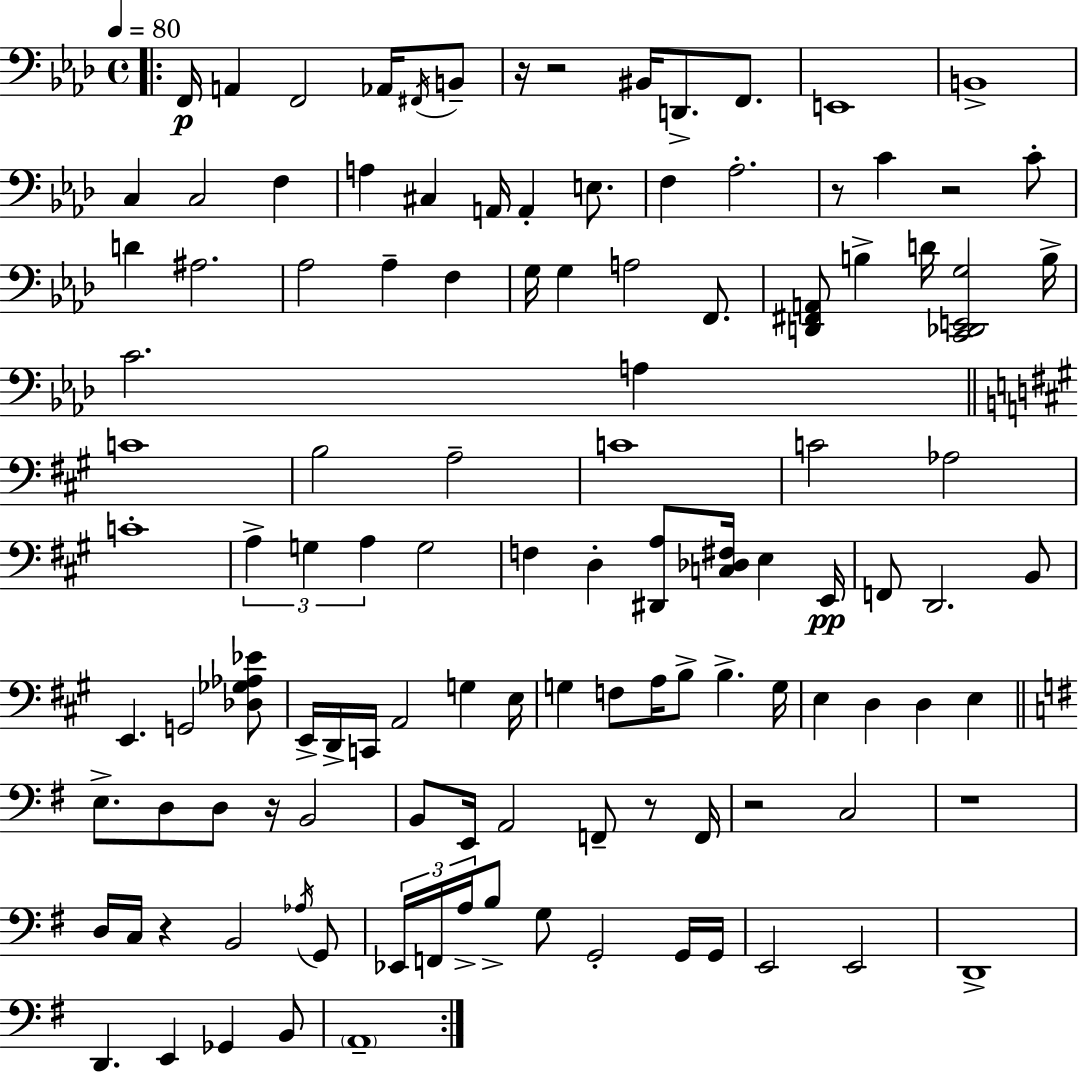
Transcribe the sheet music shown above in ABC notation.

X:1
T:
M:C
L:1/8
Q:1/4=80
K:Fm clef=bass
|: !p!F,,/2 =A,,2 F,,4 _A,,/2 {/^F,,/2} !tenuto!=B,, | z/2 z4 ^B,,/2 !accent!=D,,3/2 F,,3/2 | =E,,8 | !accent!=B,,8 |
C,2 C,4 F,2 | =A,2 ^C,2 =A,,/2 .=A,,2 =E,3/2 | F,2 .A,6 | z C2 z4 .C |
=D2 ^A,6 | A,4 !tenuto!A,2 F,2 | G,/2 G,2 =A,4 F,,3/2 | [=D,,^F,,=A,,] !accent!=B,2 =D/2 [C,,_D,,=E,,G,]4 !accent!=B,/2 |
C6 =A,2 ||
K:A clef=bass
=C8 | B,4 !tenuto!A,4 | =C8 | =C4 _A,4 |
.=C8 | (3!accent!A,2 =G,2 A,2 =G,4 | =F,2 .D,2 [^D,,A,] [=C,_D,^F,]/2 E,2 !pp!E,,/2 | =F,, D,,6 B,, |
E,,3 =G,,4 [_D,_G,_A,_E] | !accent!E,,/2 !accent!D,,/2 =C,,/2 A,,4 =G,2 E,/2 | =G,2 =F, A,/2 !accent!B, !accent!B,3 =G,/2 | E,2 D,2 D,2 E,2 ||
K:G clef=bass
!accent!E,3/2 D, D, z/2 B,,4 | B,, E,,/2 A,,4 !tenuto!=F,, z =F,,/2 | z4 C,4 | z8 |
D,/2 C,/2 z2 B,,4 {/_A,/2} G,, | (3_E,,/2 =F,,/2 !accent!A,/2 !accent!B, G, .G,,4 G,,/2 G,,/2 | E,,4 E,,4 | !accent!D,,8 |
D,,3 E,,2 _G,,2 B,, | !tenuto!A,,8 :|